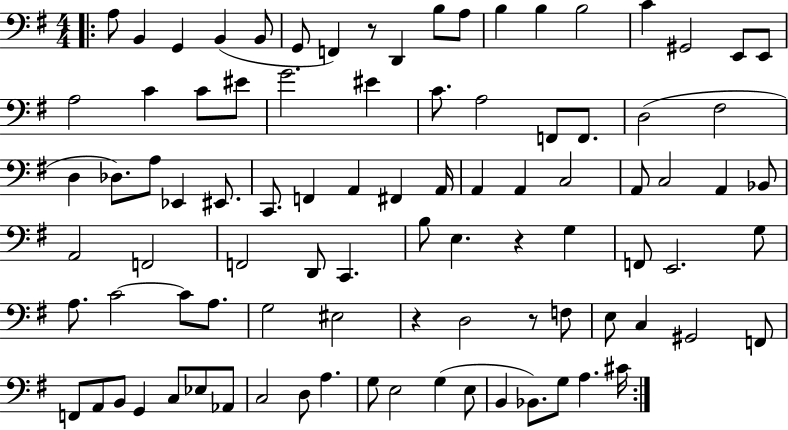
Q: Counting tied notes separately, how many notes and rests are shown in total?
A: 92